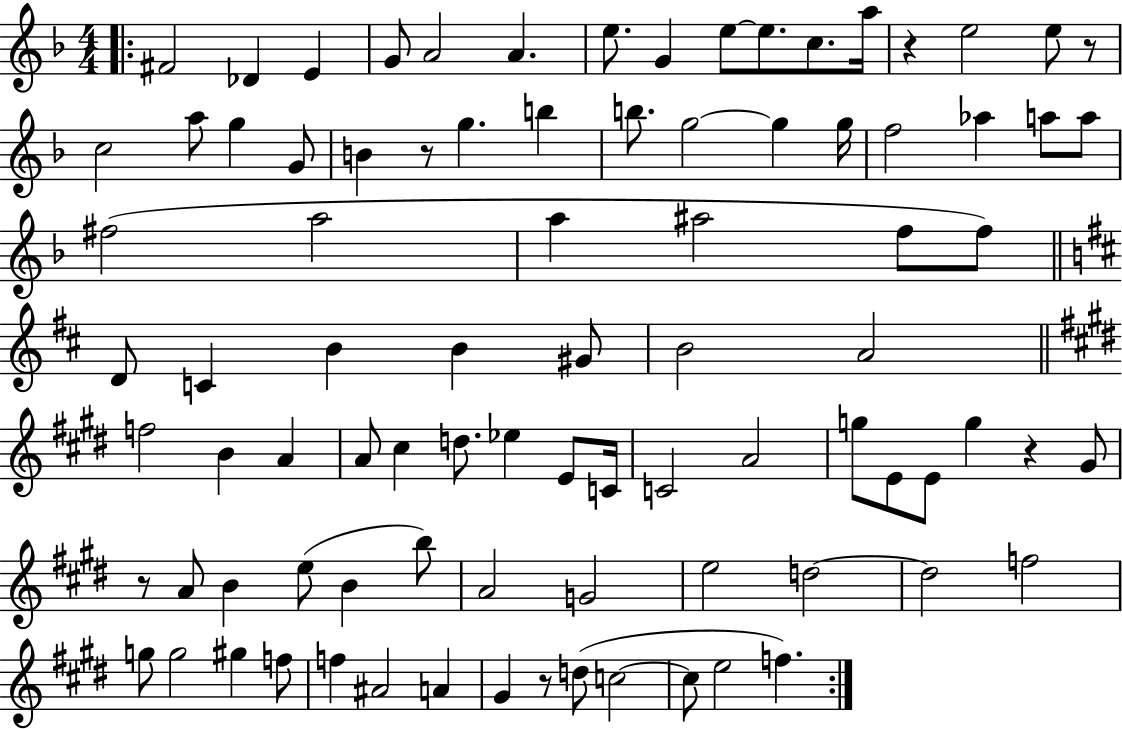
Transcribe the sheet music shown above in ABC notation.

X:1
T:
M:4/4
L:1/8
K:F
|: ^F4 _D2 E2 | G A4 A3 | e3/2 G2 e- e3/2 c3/2 a/2 | z2 e4 e z |
c4 a g2 G | =B2 z g3 =b2 | =b3/2 g4- g2 g/2 | f4 _a2 =a =a |
(^f4 a4 | a2 ^a4 f f) ||
K:Bm
D =C2 B2 B2 ^G | B4 A4 ||
K:E
=f4 B2 A2 | A c2 =d3/2 _e2 =E =C/2 | =C4 A4 | =g E E =g2 z2 ^G |
z A B2 (e B2 b) | A4 =G4 | e4 =d4- | =d4 =f4 |
=g =g4 ^g2 =f | =f2 ^A4 =A2 | G2 z (=d =c4- | =c e4 =f3) :|